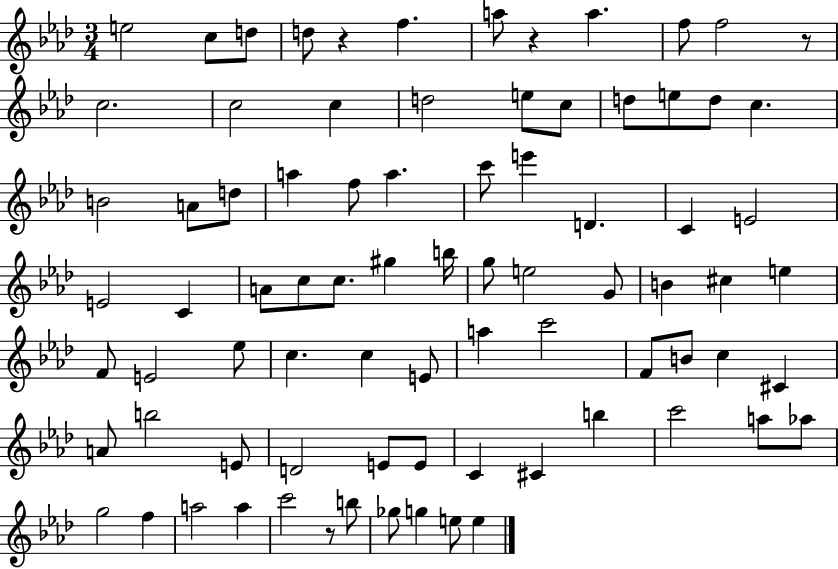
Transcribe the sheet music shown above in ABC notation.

X:1
T:
M:3/4
L:1/8
K:Ab
=e4 c =d | =d z2 f3 | =a z2 =a3 | f f4 z |
c6 | c4 c2 | =d4 =e c | =d =e =d c3 |
=B4 =A =d | =a2 f =a3 | c' =e'2 =D3 | C2 =E4 |
=E4 C2 | =A c c3/2 ^g2 =b/2 | g =e4 G | =B2 ^c2 =e2 |
F =E4 _e | c3 c2 =E | =a2 c'4 | F =B c2 ^C2 |
=A =b4 =E | =D4 =E =E | C2 ^C2 =b2 | c'4 =a _a |
g4 f2 | =a4 =a2 | c'4 z =b | _g =g2 =e =e2 |]